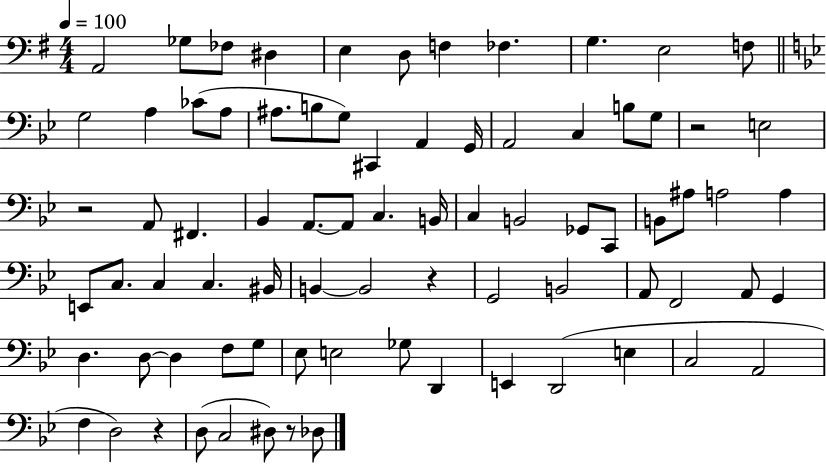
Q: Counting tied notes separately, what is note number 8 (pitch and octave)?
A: Fb3